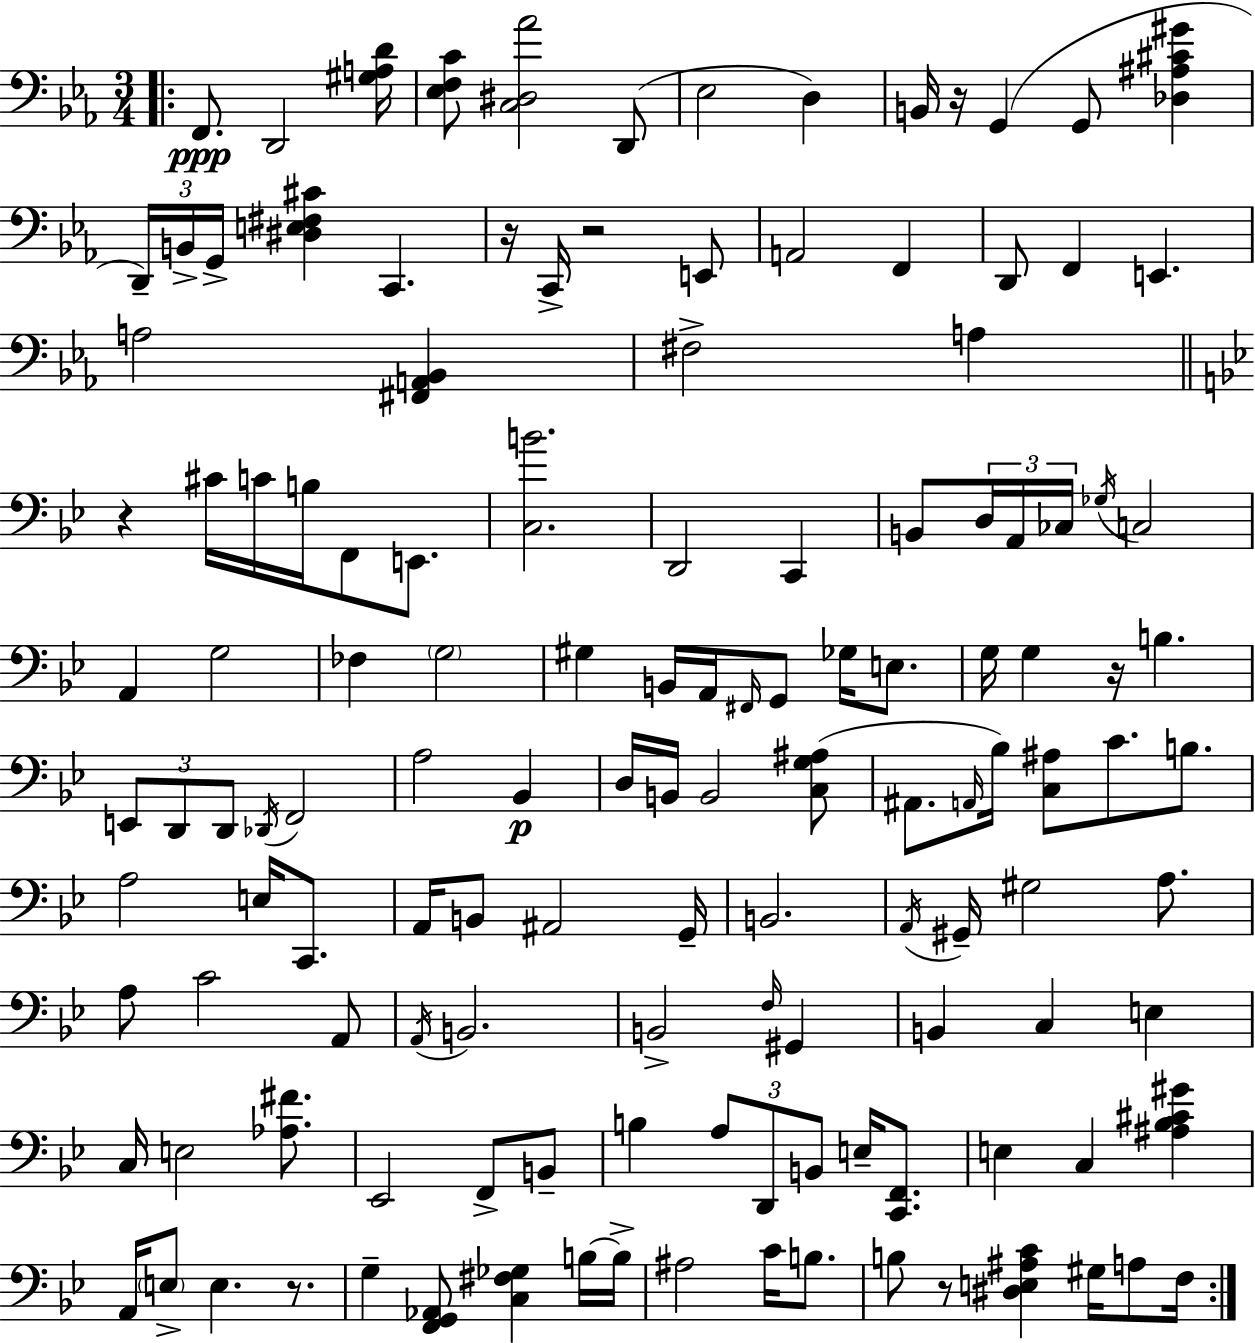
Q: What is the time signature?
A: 3/4